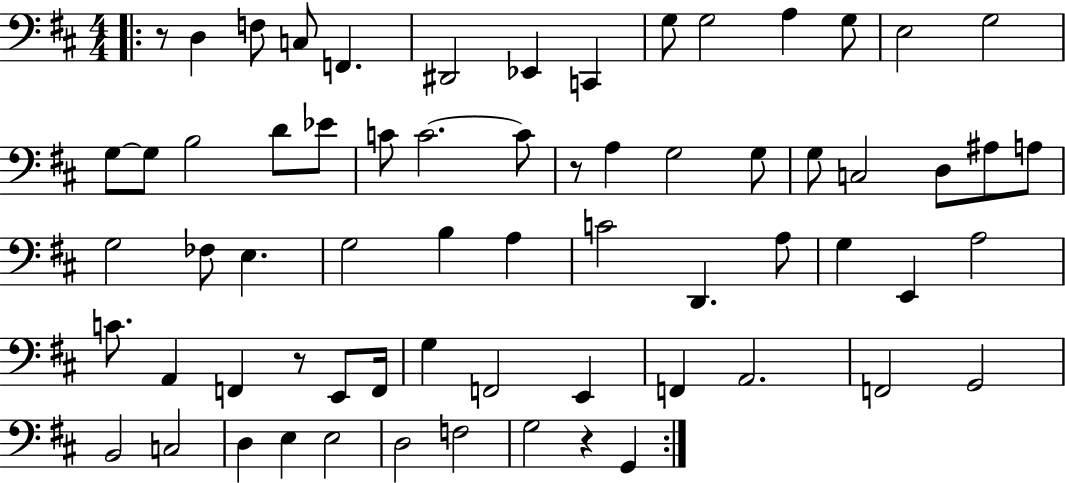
X:1
T:
M:4/4
L:1/8
K:D clef=bass
|: z D,2 =F, =C, =F,,3 | ^D,,4 _E,,2 =C,,2 | G, G,4 A,2 G, | E,4 G,4 |
G,- G, B,4 D _E | =C =C6- =C | z A,2 G,4 G, | G, =C,4 D, ^A, =A, |
G,4 _F, E,3 | G,4 B,2 A,2 | =C4 D,,3 A, | G,2 E,,2 A,4 |
=C3/2 A,,2 =F,,2 z E,, =F,,/2 | G,2 =F,,4 E,,2 | =F,,2 A,,6 | =F,,4 G,,4 |
B,,4 =C,4 | D,2 E,2 E,4 | D,4 =F,4 | G,4 z2 G,,2 :|